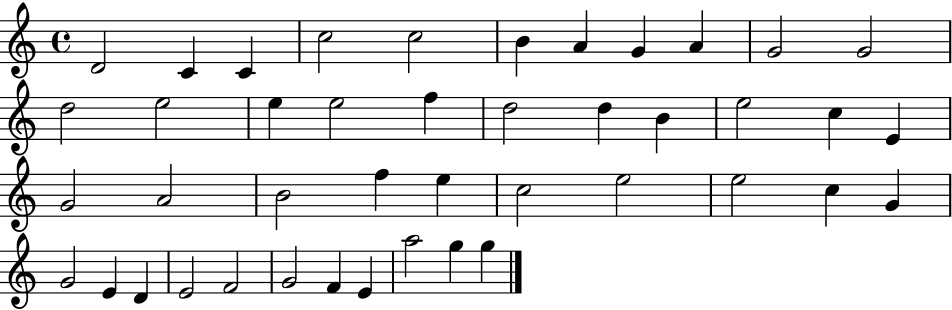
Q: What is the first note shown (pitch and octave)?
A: D4